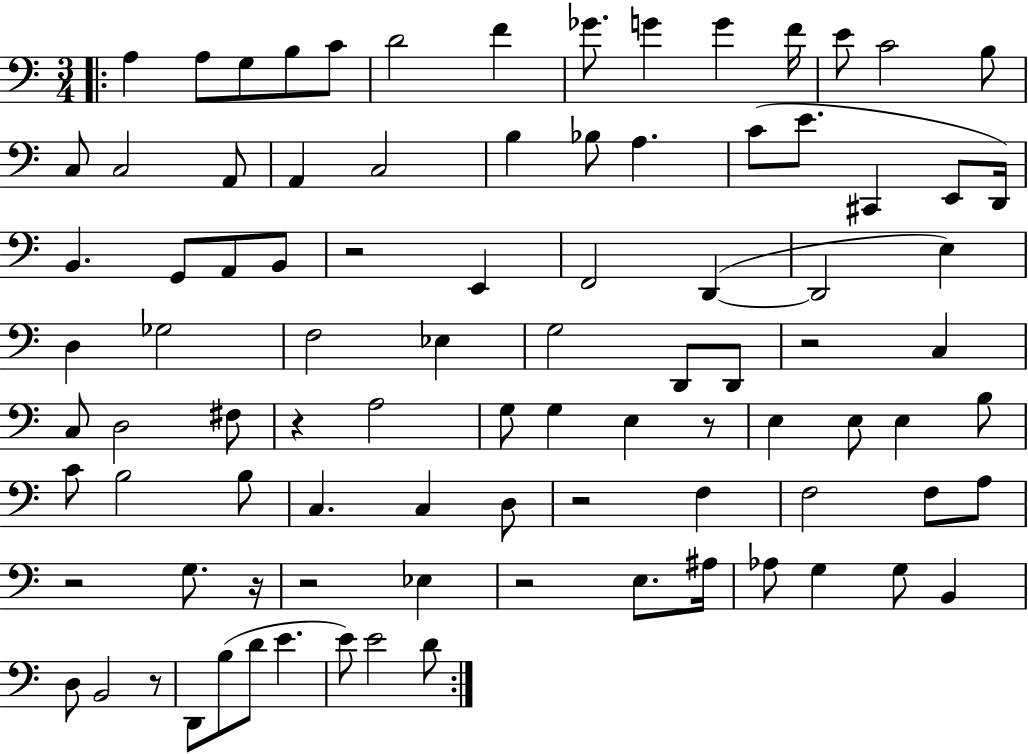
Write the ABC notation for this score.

X:1
T:
M:3/4
L:1/8
K:C clef=bass
|: A,2 A, G, B, C | D4 F2 | _G3/2 =G2 =G2 F/2 | E C4 B, |
C, C,4 A,, | A,,2 C,4 | B,2 _B, A,3 | (C E3/2 ^C,,2 E,, D,,/2) |
B,,3 G,, A,, B,, | z4 E,,2 | F,,4 (D,,2- | D,,4 E,2) |
D,2 _G,4 | F,4 _E,2 | G,4 D,, D,, | z4 C,2 |
C, D,4 ^F, | z2 A,4 | G, G,2 E,2 z | E,2 E, E,2 B, |
C B,4 B, | C,3 C,2 D, | z4 F,2 | F,4 F, A, |
z4 G,3/2 z/2 | z4 _E,2 | z4 E,3/2 ^A,/2 | _A, G,2 G, B,,2 |
D, B,,4 z | D,, (B, D E3 | E) E4 D :|